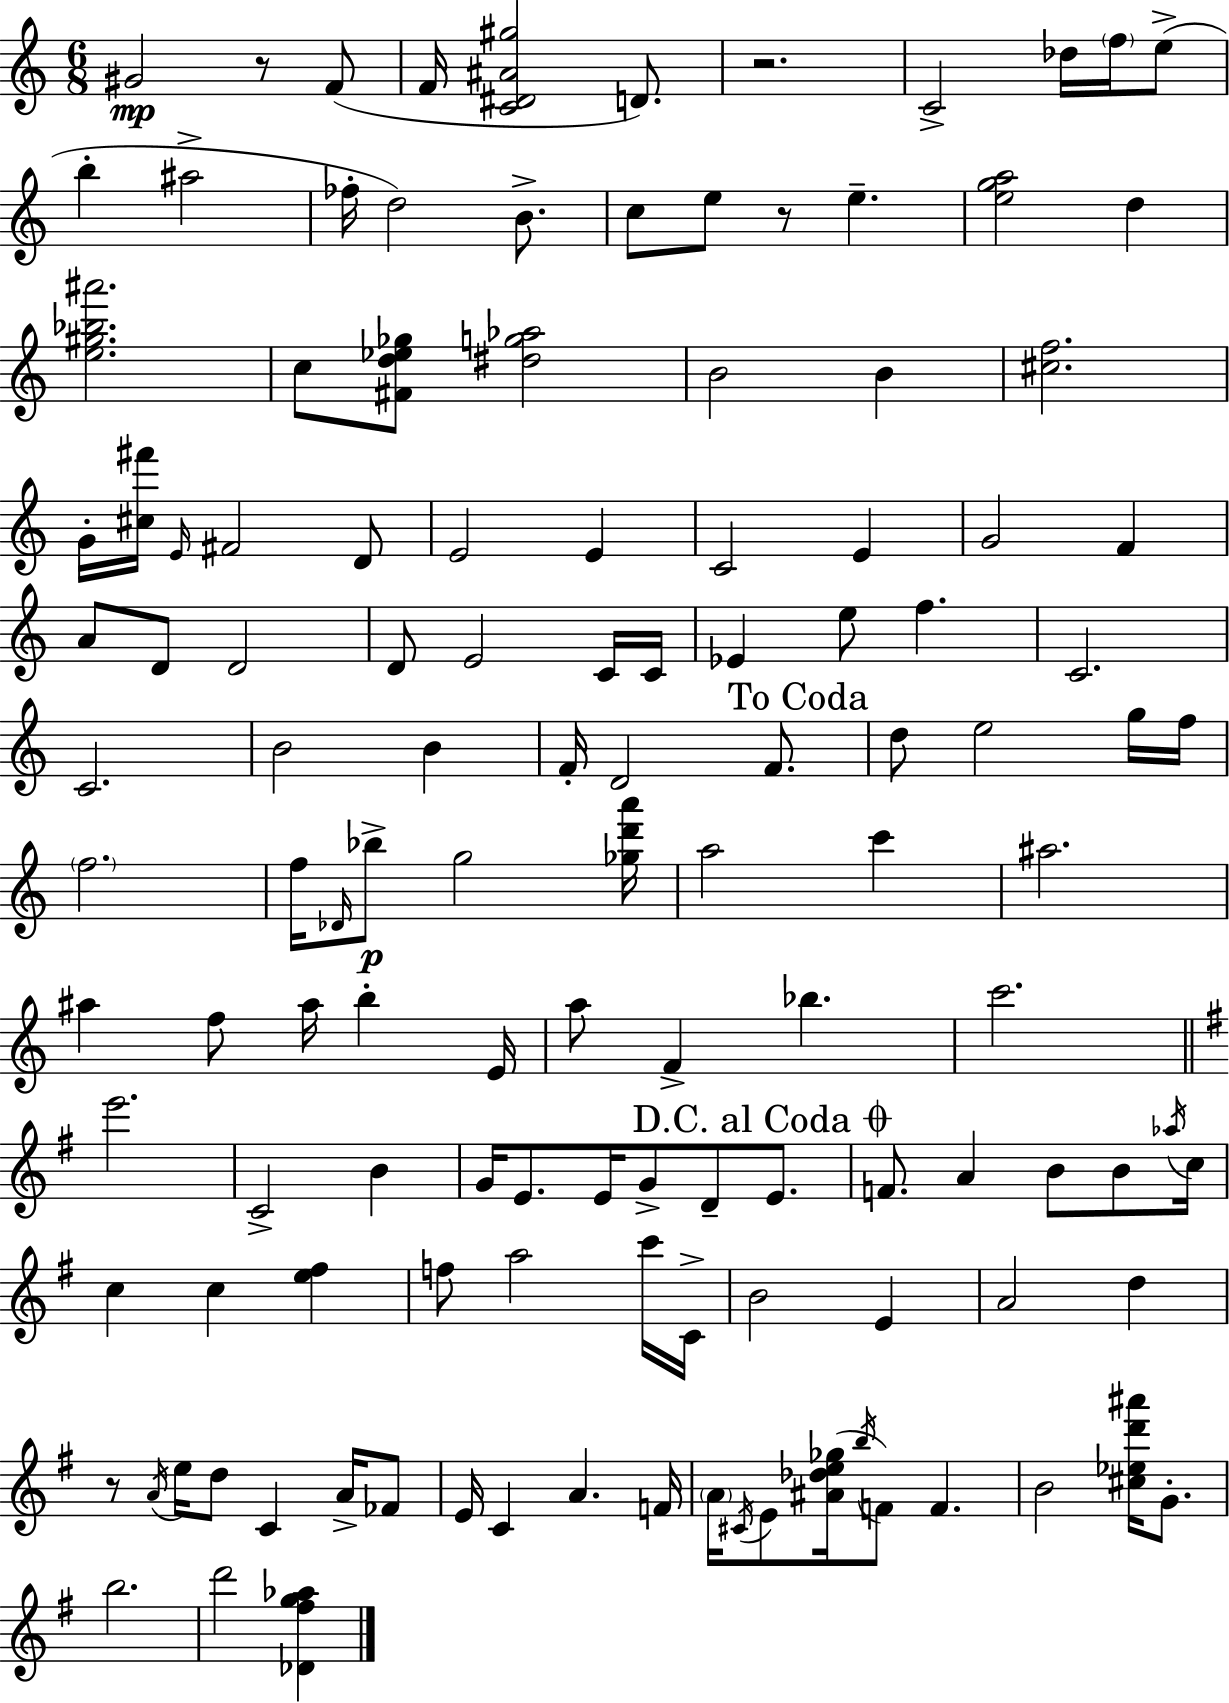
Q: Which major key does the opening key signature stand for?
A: C major